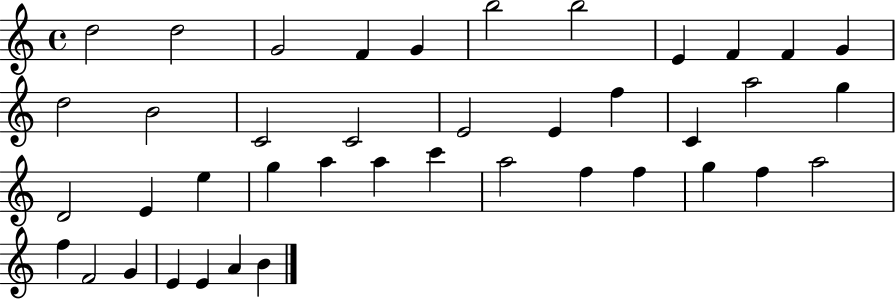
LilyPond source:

{
  \clef treble
  \time 4/4
  \defaultTimeSignature
  \key c \major
  d''2 d''2 | g'2 f'4 g'4 | b''2 b''2 | e'4 f'4 f'4 g'4 | \break d''2 b'2 | c'2 c'2 | e'2 e'4 f''4 | c'4 a''2 g''4 | \break d'2 e'4 e''4 | g''4 a''4 a''4 c'''4 | a''2 f''4 f''4 | g''4 f''4 a''2 | \break f''4 f'2 g'4 | e'4 e'4 a'4 b'4 | \bar "|."
}